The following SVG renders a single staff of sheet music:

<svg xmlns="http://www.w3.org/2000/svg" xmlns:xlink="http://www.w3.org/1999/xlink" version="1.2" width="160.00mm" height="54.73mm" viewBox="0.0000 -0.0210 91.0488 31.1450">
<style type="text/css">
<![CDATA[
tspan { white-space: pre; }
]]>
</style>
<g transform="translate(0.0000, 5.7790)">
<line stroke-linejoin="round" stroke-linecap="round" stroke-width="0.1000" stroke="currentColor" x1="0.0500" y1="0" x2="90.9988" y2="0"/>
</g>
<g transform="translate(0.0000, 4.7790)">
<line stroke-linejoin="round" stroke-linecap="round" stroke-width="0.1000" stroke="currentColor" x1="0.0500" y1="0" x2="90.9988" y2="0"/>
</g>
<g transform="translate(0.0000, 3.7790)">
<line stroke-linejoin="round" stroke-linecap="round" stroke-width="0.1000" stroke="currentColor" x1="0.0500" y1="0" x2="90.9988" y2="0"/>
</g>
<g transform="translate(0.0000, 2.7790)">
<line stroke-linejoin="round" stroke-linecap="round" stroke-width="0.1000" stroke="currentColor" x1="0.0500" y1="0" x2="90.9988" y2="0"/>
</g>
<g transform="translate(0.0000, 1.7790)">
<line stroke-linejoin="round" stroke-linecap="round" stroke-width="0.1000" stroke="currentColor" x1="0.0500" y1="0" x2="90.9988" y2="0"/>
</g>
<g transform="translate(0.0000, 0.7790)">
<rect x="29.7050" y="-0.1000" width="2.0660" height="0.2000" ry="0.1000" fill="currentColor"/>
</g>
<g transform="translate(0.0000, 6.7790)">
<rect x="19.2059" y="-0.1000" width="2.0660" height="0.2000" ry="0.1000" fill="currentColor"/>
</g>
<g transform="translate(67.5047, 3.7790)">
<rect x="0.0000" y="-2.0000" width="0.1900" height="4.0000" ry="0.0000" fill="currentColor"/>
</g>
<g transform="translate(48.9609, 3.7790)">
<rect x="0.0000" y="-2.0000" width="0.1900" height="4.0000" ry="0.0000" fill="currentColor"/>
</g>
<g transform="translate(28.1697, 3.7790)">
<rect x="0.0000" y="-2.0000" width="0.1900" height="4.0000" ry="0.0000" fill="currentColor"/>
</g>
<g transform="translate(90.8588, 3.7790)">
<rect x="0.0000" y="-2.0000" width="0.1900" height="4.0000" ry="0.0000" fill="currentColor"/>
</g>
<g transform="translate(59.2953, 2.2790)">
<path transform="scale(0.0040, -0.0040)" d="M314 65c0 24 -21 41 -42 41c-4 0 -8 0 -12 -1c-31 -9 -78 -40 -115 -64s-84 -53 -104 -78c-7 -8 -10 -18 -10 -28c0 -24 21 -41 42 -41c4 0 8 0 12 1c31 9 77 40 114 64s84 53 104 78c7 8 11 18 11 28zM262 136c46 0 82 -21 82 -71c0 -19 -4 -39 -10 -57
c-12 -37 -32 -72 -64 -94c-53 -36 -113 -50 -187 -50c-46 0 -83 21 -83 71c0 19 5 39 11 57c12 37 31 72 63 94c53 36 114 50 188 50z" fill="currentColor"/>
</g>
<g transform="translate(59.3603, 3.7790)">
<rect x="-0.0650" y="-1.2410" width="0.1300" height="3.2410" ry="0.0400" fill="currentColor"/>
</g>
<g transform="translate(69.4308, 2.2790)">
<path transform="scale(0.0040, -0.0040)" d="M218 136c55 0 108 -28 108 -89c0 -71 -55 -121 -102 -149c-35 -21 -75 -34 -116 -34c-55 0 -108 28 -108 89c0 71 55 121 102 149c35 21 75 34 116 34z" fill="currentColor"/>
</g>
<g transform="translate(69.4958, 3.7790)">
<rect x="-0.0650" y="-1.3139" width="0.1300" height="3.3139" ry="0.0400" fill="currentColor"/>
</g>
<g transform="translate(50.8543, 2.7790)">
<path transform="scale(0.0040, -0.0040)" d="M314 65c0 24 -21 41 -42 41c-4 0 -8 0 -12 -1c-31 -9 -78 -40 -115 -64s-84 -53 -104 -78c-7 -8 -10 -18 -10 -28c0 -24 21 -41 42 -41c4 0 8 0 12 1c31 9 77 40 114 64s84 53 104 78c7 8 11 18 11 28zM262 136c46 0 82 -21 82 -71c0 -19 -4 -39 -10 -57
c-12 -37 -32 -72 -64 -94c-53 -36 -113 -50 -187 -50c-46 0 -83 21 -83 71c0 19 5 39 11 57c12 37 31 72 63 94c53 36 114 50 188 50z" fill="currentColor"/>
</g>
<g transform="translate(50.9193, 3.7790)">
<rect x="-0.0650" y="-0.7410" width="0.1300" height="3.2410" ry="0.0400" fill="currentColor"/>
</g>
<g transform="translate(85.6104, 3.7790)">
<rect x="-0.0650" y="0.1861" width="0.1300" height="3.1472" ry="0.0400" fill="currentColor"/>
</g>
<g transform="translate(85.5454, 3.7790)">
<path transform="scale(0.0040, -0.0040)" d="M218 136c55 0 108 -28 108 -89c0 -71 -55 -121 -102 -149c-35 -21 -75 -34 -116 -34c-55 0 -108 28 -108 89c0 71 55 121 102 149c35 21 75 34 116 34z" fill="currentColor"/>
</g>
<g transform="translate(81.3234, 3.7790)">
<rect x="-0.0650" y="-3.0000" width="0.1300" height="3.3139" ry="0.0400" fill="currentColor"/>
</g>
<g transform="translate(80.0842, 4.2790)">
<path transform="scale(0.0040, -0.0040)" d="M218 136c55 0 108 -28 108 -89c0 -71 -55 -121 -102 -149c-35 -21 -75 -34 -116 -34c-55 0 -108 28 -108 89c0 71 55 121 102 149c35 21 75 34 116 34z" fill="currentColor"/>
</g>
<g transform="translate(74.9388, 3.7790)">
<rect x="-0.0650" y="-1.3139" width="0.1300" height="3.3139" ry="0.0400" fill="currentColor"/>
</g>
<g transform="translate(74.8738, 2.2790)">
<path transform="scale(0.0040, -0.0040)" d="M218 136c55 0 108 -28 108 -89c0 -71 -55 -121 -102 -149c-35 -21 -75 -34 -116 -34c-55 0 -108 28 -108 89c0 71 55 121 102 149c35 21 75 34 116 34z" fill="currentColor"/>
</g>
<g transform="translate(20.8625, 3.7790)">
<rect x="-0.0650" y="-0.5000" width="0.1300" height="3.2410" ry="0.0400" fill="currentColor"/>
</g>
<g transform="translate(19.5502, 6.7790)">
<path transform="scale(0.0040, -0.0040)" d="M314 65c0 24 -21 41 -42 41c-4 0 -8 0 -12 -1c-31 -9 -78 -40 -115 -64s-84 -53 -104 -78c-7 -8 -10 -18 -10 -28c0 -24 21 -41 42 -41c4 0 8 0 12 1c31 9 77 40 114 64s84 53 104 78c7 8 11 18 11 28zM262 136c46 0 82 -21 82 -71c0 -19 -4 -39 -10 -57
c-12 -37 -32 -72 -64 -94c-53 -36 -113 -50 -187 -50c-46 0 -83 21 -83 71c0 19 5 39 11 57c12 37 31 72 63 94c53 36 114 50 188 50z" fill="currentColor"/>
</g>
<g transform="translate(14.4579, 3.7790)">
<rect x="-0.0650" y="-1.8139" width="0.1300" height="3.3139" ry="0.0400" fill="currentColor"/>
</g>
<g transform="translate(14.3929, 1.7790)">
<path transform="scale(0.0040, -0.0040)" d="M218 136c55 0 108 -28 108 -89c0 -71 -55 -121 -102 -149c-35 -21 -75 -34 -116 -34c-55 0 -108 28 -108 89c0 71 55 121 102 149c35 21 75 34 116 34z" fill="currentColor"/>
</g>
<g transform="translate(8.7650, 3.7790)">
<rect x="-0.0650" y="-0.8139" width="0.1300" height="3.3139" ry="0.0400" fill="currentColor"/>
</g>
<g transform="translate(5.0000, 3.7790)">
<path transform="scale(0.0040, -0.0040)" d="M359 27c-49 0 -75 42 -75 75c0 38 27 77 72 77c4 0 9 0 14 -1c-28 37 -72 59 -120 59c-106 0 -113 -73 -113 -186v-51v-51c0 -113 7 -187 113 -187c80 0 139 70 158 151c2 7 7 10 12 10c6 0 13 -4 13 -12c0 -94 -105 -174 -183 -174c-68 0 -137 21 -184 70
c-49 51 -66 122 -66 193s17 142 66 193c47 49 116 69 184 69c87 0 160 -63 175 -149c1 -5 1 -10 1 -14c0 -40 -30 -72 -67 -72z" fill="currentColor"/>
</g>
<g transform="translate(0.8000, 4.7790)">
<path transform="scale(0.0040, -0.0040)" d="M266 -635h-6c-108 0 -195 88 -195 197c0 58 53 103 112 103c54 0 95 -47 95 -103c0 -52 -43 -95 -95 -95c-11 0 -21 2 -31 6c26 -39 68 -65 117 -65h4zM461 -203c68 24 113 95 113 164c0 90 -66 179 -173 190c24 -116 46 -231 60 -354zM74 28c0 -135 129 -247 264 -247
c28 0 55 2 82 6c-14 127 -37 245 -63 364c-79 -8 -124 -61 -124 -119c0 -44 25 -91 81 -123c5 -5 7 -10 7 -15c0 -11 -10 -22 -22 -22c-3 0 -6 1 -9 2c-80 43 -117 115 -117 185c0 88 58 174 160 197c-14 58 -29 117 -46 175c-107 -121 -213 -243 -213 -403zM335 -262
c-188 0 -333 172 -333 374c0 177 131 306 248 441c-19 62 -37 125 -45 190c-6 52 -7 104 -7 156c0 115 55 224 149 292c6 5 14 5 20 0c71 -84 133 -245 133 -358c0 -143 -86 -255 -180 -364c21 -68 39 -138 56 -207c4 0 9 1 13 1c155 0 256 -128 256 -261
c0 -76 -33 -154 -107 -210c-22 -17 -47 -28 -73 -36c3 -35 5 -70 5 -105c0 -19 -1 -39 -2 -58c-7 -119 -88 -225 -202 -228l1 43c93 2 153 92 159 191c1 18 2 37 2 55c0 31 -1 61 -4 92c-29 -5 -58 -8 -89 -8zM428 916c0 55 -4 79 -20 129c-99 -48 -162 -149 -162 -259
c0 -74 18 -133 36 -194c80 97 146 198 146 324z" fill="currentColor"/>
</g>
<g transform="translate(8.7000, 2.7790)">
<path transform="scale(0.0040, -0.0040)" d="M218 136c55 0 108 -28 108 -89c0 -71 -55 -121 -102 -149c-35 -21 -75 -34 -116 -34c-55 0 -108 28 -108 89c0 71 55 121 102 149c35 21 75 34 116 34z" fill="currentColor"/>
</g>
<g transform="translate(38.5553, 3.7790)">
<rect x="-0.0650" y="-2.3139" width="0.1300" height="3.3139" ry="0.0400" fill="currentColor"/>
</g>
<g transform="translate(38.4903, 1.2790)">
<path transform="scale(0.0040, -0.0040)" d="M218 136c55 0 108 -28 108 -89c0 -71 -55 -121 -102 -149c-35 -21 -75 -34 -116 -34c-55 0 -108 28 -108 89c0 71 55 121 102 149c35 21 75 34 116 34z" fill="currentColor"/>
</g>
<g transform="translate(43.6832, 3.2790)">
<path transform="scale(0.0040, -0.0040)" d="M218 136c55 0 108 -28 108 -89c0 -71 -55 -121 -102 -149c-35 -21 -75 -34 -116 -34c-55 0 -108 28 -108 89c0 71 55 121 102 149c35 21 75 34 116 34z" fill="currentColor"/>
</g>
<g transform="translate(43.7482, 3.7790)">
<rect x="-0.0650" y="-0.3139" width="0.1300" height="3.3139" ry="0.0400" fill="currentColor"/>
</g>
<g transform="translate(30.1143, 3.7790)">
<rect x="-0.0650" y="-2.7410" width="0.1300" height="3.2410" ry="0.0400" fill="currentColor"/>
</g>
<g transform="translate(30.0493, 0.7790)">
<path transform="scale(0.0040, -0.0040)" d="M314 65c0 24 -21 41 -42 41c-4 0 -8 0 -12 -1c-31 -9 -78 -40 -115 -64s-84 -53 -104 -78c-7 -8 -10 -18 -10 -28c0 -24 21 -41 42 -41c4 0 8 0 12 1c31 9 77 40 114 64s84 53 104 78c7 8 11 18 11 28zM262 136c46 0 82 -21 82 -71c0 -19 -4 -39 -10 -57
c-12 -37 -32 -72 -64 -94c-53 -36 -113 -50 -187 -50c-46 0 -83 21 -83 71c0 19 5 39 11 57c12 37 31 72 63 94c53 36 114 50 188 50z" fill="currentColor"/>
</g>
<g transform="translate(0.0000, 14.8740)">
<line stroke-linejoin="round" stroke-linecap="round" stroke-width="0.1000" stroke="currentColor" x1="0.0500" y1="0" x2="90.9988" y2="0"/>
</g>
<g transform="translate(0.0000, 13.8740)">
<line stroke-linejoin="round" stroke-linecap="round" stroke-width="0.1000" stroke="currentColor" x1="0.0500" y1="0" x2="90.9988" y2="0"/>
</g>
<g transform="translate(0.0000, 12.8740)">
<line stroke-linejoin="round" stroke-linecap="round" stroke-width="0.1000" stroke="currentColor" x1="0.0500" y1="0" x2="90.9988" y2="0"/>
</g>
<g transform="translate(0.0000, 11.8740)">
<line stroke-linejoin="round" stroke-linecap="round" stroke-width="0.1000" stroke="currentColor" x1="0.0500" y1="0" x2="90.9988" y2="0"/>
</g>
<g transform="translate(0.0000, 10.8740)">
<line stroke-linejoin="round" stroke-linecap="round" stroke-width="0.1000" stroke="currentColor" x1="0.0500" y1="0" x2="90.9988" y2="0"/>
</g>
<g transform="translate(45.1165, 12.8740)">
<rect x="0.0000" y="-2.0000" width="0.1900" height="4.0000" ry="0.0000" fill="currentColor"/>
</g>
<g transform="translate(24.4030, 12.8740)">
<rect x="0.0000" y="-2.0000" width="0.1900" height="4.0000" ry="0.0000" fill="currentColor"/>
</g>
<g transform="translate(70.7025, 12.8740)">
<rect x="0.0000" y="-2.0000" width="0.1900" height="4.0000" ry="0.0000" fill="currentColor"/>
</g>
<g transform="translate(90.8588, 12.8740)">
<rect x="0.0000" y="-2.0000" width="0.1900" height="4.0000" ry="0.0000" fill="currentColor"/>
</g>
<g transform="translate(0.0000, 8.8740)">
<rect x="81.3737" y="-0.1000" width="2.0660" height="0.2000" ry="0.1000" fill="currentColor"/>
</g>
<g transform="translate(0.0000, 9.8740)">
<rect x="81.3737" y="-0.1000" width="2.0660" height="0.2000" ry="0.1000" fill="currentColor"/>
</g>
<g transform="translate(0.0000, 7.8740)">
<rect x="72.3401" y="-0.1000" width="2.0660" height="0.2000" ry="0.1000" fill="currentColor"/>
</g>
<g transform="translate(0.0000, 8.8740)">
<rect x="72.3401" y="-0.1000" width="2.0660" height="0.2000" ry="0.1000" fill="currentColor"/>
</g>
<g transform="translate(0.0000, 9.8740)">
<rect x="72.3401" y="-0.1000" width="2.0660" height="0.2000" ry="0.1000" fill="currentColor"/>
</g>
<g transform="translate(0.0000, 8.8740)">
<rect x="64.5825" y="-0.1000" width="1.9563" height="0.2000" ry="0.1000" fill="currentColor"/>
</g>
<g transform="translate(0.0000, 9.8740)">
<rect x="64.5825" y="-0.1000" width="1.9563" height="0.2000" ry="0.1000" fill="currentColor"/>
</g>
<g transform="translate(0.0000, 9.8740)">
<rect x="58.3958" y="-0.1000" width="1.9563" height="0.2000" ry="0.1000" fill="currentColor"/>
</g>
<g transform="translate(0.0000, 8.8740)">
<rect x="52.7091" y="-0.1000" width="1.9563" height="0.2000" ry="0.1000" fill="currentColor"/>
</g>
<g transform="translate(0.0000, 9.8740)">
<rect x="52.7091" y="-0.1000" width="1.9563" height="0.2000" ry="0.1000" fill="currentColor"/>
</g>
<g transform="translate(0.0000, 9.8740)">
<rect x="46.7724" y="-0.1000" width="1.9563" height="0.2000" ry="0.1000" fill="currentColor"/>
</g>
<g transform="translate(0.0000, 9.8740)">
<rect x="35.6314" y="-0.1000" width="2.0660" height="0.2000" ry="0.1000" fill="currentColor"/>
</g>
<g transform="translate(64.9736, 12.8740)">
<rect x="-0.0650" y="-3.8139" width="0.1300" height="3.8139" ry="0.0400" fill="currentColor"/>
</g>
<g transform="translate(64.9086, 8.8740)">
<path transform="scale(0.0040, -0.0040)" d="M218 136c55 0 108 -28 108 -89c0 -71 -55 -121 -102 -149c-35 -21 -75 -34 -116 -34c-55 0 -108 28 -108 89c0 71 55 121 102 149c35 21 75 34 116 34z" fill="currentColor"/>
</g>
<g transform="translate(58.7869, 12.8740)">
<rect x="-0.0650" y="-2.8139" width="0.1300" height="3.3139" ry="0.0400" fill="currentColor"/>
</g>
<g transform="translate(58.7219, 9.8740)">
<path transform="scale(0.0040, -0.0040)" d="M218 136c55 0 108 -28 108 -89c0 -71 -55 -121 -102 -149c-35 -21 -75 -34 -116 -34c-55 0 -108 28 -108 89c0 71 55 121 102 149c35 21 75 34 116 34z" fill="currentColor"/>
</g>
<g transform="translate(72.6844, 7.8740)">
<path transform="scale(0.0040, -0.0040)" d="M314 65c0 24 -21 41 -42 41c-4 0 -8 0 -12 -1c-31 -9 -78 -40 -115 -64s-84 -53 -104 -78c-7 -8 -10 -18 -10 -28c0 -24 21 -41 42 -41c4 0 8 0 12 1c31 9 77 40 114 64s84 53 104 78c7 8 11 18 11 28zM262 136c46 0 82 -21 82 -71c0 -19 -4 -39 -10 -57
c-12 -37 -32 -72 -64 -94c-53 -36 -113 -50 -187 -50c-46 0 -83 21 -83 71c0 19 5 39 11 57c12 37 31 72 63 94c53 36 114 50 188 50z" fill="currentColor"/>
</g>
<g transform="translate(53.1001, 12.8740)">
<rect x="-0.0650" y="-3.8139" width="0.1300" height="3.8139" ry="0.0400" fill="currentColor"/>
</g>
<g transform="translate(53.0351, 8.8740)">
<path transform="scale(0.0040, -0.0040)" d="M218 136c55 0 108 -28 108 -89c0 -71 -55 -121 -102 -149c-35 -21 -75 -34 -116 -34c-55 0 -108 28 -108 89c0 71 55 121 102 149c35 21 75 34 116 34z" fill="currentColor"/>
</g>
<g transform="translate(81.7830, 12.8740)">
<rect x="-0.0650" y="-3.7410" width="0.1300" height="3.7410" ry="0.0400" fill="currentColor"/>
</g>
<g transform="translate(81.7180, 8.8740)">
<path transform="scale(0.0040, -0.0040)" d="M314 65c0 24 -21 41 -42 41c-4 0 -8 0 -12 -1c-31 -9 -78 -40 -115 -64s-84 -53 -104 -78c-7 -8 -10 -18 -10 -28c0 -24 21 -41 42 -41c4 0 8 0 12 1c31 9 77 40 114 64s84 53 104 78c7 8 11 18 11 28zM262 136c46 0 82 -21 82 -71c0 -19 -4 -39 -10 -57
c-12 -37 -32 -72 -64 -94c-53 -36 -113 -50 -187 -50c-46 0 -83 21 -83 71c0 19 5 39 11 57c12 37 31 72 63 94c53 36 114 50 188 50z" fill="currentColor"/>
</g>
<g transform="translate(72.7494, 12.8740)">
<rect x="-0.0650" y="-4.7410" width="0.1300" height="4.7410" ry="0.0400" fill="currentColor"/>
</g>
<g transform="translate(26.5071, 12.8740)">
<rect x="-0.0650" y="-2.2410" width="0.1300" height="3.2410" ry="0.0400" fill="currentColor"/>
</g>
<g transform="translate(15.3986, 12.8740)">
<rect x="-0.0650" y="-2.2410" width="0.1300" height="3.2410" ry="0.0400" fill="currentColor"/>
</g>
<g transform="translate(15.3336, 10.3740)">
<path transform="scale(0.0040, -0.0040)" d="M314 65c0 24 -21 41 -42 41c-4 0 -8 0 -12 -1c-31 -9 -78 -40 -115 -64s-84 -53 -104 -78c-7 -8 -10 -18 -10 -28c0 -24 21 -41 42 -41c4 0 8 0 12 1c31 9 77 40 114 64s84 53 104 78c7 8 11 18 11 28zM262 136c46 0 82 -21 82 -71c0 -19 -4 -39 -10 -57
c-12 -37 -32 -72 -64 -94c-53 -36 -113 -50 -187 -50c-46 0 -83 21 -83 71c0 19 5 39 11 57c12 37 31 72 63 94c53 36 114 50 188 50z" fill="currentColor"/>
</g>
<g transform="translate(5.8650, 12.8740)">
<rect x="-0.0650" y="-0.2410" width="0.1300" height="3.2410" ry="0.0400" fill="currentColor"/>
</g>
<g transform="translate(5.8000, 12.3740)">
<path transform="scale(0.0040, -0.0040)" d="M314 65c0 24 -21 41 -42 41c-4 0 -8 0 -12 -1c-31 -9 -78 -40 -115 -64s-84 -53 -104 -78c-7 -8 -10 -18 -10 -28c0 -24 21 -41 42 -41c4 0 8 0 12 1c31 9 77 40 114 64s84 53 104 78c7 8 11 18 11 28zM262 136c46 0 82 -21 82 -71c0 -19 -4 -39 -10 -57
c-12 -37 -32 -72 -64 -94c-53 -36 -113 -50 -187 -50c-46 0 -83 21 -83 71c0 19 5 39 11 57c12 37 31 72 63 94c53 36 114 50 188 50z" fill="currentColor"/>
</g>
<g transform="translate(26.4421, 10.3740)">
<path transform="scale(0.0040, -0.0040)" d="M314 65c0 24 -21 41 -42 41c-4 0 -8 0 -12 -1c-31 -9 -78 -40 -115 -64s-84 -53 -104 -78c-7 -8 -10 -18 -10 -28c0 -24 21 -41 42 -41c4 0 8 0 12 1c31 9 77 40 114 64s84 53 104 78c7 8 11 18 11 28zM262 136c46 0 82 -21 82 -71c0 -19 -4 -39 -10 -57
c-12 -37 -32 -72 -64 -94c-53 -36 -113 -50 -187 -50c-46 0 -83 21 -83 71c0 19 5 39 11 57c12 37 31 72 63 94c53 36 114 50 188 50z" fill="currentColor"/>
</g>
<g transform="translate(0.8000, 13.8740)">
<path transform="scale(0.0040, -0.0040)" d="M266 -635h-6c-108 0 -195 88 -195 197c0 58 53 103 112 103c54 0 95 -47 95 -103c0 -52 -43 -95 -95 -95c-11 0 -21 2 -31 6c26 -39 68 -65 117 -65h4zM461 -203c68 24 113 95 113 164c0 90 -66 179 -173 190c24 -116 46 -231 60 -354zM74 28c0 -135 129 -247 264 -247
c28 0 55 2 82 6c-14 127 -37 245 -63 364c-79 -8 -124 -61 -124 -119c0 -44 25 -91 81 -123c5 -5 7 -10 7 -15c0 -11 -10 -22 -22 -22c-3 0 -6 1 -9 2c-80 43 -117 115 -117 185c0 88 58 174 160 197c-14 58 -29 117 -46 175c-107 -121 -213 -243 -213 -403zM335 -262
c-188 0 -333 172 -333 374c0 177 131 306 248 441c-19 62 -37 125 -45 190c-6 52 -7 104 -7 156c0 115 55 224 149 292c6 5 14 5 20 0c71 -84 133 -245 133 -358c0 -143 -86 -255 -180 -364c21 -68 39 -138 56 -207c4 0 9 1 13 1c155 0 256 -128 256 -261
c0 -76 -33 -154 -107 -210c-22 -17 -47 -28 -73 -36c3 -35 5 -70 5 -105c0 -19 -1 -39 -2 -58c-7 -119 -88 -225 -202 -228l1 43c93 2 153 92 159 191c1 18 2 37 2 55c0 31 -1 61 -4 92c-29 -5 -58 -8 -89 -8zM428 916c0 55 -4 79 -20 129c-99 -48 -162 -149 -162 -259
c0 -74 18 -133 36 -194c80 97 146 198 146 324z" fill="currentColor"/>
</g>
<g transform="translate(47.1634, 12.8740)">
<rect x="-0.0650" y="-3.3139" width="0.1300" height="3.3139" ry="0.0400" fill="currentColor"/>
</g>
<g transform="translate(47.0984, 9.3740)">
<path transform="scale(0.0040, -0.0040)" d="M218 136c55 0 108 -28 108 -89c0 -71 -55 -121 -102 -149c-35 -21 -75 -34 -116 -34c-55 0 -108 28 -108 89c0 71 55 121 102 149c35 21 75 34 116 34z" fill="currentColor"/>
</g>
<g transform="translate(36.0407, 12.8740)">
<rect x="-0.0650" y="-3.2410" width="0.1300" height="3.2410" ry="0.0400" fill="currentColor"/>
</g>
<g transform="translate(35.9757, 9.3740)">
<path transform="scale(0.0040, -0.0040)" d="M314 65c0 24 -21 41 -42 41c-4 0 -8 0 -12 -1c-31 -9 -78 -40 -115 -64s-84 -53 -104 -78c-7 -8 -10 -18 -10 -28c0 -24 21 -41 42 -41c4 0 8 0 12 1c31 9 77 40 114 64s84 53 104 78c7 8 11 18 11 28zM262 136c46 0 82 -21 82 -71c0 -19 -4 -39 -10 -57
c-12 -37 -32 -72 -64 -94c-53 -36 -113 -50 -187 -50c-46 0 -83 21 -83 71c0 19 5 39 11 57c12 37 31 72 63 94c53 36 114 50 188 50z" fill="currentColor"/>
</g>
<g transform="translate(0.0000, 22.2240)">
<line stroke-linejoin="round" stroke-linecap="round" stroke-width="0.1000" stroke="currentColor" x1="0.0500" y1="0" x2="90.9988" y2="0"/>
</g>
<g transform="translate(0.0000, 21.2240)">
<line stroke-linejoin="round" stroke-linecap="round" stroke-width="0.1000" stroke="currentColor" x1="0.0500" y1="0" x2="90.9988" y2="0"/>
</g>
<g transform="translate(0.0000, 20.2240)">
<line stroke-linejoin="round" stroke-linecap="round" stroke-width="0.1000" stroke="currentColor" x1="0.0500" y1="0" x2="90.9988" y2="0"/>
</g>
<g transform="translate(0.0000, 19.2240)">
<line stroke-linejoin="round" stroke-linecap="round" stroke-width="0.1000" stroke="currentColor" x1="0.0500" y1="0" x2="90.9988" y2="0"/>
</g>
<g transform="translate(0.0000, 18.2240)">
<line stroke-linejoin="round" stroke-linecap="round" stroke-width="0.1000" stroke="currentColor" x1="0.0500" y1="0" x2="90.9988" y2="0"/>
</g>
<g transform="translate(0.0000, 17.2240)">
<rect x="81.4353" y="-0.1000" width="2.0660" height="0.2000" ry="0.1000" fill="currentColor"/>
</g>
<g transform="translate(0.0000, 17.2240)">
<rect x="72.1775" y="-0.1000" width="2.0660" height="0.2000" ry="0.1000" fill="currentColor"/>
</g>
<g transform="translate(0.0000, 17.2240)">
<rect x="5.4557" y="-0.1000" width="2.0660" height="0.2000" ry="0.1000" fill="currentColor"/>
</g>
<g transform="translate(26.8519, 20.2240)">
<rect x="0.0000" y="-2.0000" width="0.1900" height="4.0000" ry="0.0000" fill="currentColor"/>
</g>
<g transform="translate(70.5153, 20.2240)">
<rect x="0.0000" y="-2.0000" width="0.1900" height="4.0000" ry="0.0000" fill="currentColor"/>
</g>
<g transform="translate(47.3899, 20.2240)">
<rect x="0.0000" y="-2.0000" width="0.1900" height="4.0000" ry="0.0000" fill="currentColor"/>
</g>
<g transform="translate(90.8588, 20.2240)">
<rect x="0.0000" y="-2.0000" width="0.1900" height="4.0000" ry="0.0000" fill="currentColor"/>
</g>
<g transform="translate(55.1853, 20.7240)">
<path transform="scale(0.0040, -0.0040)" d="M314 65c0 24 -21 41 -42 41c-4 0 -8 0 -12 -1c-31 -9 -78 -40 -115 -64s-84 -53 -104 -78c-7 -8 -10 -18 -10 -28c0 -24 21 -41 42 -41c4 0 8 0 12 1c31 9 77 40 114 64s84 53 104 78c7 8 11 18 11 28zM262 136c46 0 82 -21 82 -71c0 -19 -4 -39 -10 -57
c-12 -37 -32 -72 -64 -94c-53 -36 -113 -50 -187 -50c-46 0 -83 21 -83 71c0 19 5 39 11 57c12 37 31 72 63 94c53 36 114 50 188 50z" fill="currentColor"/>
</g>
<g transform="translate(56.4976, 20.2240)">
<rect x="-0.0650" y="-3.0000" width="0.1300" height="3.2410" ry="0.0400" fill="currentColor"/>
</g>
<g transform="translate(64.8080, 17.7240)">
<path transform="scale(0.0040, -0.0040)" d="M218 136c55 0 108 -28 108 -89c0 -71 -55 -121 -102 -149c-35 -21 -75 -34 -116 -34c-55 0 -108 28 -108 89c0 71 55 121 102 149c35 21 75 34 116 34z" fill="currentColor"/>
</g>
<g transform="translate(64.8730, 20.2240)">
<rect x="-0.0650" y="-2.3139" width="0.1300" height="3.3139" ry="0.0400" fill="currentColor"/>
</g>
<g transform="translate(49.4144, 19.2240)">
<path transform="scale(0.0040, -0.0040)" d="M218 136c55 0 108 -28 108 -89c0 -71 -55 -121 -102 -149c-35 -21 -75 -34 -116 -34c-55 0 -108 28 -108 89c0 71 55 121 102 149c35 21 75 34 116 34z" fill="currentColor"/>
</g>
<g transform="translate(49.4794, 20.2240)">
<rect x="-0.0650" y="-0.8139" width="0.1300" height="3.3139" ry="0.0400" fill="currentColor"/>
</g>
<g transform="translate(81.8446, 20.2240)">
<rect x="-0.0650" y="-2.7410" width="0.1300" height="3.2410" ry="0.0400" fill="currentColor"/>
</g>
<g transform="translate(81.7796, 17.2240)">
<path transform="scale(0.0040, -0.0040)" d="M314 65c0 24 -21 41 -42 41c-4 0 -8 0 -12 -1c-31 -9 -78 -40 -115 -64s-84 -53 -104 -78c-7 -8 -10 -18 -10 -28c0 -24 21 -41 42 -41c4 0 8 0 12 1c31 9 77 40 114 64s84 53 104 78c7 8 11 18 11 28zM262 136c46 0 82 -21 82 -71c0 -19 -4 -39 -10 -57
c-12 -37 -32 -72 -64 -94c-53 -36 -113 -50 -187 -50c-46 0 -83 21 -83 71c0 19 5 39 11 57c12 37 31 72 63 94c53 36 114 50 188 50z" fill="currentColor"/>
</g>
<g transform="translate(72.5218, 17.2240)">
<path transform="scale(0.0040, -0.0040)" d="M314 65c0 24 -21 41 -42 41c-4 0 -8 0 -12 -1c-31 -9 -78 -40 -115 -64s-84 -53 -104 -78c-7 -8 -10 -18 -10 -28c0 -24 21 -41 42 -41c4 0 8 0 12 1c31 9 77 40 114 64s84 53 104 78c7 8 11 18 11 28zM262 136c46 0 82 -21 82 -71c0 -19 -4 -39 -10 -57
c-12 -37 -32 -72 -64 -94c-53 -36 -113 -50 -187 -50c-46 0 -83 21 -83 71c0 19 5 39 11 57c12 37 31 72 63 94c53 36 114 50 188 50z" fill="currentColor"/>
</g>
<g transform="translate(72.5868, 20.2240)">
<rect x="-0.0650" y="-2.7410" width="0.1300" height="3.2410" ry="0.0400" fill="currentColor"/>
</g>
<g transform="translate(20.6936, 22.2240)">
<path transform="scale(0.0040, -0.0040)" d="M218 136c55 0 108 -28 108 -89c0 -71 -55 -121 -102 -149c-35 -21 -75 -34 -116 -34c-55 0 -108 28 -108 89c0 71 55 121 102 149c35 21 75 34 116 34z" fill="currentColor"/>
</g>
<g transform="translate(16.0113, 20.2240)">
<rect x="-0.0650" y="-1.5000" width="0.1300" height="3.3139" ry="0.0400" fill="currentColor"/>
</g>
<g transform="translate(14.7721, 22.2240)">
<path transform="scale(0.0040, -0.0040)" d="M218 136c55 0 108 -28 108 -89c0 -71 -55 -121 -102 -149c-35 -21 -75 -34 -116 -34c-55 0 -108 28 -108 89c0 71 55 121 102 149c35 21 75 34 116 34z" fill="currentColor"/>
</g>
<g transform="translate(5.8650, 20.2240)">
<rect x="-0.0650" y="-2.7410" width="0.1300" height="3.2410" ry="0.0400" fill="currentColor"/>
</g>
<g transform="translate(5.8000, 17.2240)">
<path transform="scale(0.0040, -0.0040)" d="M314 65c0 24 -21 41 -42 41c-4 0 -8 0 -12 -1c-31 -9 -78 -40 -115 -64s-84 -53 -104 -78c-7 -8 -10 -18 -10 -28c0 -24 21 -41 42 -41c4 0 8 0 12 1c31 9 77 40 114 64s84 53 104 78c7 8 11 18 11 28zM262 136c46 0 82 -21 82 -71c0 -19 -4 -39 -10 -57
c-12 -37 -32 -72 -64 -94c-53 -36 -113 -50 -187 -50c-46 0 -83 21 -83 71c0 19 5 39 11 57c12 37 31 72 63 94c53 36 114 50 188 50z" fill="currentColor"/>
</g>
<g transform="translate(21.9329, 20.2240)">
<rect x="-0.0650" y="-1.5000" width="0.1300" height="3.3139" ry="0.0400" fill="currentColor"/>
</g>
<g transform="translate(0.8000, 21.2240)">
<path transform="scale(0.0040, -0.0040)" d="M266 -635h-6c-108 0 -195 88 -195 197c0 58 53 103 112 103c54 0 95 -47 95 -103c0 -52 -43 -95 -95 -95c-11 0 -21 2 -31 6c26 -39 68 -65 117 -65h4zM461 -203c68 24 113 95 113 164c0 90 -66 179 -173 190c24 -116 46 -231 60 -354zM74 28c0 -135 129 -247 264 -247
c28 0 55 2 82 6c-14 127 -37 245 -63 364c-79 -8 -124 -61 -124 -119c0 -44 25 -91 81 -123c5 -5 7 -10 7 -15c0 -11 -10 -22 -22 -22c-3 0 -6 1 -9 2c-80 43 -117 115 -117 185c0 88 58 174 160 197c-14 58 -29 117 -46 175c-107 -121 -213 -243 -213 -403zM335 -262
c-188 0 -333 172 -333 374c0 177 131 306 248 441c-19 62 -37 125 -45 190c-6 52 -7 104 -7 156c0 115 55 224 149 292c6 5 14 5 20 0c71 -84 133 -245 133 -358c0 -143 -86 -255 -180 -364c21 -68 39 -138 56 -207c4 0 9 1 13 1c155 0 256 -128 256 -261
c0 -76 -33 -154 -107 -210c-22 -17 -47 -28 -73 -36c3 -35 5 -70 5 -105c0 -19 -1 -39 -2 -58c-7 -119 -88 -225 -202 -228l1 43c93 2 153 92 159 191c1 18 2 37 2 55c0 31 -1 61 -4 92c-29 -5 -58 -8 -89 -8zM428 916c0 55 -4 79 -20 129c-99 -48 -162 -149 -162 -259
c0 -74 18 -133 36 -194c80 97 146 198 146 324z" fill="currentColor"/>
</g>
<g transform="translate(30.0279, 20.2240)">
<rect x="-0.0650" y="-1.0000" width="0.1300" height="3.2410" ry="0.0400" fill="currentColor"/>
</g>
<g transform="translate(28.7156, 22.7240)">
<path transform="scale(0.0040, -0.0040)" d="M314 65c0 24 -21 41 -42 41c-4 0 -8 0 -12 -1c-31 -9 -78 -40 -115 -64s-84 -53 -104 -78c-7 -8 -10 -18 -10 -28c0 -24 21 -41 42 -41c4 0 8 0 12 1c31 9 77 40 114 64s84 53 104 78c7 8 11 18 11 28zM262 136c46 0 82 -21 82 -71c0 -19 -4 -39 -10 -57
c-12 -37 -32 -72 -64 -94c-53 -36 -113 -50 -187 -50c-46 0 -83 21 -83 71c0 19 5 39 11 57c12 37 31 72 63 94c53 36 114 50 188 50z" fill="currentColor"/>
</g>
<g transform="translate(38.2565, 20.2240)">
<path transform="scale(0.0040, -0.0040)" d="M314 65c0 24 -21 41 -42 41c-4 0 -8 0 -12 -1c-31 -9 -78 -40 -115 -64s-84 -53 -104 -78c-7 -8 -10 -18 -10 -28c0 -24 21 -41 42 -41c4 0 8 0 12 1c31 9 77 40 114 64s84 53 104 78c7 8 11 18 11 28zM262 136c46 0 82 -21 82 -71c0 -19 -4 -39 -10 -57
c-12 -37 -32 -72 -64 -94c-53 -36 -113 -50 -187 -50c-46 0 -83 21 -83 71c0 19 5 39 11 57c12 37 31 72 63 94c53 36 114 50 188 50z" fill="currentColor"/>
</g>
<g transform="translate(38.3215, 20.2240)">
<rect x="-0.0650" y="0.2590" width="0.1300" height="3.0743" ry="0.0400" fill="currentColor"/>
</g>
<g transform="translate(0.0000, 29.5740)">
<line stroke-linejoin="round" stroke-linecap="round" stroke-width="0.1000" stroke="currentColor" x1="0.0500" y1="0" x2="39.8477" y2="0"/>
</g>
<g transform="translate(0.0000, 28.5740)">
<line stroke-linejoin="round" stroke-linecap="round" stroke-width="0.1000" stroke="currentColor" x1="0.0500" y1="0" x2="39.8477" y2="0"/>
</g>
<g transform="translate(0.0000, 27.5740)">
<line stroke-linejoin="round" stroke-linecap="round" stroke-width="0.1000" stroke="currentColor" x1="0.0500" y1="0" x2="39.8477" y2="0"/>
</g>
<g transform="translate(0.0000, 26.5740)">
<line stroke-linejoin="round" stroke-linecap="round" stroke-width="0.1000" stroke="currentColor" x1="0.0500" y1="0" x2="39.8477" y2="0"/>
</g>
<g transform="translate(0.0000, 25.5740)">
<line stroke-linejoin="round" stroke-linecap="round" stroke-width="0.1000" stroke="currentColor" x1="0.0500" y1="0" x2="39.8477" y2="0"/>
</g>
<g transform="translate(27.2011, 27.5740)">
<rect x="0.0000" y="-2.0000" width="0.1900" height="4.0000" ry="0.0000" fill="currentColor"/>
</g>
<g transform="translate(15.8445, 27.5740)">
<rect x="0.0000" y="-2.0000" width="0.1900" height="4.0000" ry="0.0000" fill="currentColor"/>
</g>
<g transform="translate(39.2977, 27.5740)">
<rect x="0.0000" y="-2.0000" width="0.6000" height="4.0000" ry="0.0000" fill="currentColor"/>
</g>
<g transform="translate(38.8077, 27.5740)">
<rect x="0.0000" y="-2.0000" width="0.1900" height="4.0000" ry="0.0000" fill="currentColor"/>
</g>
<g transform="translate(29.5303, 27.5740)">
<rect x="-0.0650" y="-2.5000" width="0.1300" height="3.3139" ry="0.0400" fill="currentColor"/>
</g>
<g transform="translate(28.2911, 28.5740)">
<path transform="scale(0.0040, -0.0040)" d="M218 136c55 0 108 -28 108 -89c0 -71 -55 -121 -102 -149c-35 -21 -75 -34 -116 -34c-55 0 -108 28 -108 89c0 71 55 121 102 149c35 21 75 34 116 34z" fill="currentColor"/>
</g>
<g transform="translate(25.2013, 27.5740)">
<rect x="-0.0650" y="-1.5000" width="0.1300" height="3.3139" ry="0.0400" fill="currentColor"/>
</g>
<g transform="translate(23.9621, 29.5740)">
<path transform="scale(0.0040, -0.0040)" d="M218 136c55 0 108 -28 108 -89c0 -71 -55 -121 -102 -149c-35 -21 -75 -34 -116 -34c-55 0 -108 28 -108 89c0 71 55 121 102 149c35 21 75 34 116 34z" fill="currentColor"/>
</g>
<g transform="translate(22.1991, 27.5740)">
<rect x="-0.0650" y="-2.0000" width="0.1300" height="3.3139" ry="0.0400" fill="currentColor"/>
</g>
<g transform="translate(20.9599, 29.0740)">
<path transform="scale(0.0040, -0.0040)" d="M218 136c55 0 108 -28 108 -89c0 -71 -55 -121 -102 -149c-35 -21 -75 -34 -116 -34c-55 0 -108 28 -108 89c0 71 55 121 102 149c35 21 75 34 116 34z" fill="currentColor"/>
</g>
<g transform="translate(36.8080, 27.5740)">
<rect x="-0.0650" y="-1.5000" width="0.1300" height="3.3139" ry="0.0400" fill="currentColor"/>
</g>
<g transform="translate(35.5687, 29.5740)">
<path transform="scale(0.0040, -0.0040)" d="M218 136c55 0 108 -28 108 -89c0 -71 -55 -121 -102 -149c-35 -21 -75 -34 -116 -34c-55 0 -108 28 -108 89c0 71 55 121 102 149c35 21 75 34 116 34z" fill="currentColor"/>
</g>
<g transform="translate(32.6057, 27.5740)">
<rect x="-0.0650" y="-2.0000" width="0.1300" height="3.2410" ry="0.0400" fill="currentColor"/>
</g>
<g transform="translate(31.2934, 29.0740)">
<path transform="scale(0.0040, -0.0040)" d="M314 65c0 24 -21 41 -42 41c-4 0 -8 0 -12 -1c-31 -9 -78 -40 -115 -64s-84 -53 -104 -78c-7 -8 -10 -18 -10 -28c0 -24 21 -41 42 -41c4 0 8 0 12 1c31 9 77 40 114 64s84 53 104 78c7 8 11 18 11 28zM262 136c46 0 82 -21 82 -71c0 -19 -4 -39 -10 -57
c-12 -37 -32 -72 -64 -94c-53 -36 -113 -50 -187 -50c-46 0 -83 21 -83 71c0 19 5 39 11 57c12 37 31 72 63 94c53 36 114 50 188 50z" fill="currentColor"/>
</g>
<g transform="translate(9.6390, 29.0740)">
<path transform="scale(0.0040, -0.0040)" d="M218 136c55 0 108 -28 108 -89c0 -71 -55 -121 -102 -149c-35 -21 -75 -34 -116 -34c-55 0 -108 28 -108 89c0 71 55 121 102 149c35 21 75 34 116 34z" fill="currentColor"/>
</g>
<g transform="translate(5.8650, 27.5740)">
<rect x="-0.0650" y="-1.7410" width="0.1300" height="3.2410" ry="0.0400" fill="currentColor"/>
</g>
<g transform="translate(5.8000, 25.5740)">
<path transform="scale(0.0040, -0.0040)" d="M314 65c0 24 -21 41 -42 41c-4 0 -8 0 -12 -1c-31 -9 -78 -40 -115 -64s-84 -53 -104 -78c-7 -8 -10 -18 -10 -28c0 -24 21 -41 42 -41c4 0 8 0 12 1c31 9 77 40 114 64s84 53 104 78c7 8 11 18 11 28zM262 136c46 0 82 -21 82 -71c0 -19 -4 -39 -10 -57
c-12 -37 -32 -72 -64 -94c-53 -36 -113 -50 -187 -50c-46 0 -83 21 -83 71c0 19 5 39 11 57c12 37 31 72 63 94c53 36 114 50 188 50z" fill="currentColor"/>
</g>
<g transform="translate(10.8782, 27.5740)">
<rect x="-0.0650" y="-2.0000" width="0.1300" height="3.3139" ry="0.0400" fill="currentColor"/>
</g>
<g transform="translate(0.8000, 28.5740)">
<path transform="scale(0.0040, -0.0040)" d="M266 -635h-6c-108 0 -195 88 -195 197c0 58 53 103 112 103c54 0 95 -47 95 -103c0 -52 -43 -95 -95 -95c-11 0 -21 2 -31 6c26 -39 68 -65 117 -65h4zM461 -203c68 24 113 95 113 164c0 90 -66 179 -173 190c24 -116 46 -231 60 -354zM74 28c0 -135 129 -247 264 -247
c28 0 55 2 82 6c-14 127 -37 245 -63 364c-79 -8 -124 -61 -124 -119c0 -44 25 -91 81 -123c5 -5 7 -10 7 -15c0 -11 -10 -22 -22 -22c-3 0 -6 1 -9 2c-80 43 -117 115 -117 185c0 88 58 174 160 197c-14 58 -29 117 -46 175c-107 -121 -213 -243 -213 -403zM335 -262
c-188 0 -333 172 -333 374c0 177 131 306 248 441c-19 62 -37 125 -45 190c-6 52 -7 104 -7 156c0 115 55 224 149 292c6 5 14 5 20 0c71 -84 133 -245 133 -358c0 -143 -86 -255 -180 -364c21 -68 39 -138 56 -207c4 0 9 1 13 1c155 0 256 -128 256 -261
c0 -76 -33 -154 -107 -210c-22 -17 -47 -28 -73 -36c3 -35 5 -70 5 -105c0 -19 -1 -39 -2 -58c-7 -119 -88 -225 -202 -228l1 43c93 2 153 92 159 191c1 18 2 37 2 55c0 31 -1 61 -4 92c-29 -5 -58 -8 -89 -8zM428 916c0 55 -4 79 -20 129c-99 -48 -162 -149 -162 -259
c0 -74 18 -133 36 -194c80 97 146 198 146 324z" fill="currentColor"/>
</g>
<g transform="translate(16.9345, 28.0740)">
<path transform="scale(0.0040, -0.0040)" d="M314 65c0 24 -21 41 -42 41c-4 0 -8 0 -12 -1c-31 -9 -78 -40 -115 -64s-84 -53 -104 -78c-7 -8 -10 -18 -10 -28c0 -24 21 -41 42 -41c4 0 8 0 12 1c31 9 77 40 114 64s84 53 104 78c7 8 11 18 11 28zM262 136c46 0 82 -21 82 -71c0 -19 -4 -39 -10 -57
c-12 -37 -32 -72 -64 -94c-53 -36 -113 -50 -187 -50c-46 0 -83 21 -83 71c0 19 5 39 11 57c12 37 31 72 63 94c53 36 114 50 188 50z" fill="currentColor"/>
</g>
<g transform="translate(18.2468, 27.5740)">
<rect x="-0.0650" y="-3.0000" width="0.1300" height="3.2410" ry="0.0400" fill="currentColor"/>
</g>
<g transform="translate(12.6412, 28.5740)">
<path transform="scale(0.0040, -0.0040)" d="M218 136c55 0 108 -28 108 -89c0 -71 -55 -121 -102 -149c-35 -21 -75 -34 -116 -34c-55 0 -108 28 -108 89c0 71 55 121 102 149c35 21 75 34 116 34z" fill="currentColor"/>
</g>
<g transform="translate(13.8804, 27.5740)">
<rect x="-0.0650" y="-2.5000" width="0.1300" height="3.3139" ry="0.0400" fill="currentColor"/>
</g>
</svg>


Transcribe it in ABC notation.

X:1
T:
M:C
L:1/8
K:C
d2 f2 C4 | a4 g2 c2 | d4 e4 | e2 e2 A2 B2 |
c4 g4 | g4 b4 | b2 c'2 a2 c'2 | e'4 c'4 |
a4 E2 E2 | D4 B4 | d2 A4 g2 | a4 a4 |
f4 F2 G2 | A4 F2 E2 | G2 F4 E2 |]